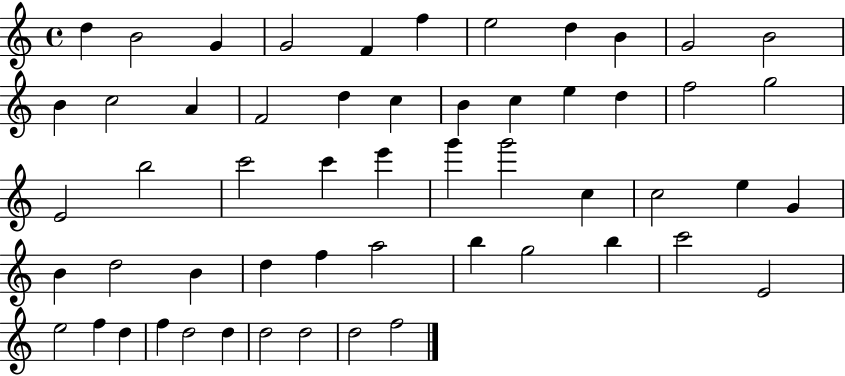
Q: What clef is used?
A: treble